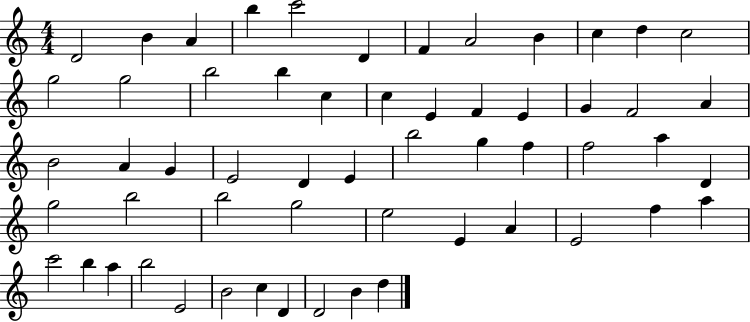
{
  \clef treble
  \numericTimeSignature
  \time 4/4
  \key c \major
  d'2 b'4 a'4 | b''4 c'''2 d'4 | f'4 a'2 b'4 | c''4 d''4 c''2 | \break g''2 g''2 | b''2 b''4 c''4 | c''4 e'4 f'4 e'4 | g'4 f'2 a'4 | \break b'2 a'4 g'4 | e'2 d'4 e'4 | b''2 g''4 f''4 | f''2 a''4 d'4 | \break g''2 b''2 | b''2 g''2 | e''2 e'4 a'4 | e'2 f''4 a''4 | \break c'''2 b''4 a''4 | b''2 e'2 | b'2 c''4 d'4 | d'2 b'4 d''4 | \break \bar "|."
}